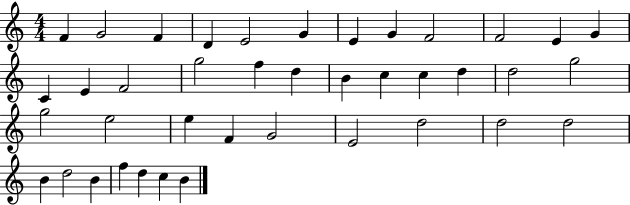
F4/q G4/h F4/q D4/q E4/h G4/q E4/q G4/q F4/h F4/h E4/q G4/q C4/q E4/q F4/h G5/h F5/q D5/q B4/q C5/q C5/q D5/q D5/h G5/h G5/h E5/h E5/q F4/q G4/h E4/h D5/h D5/h D5/h B4/q D5/h B4/q F5/q D5/q C5/q B4/q